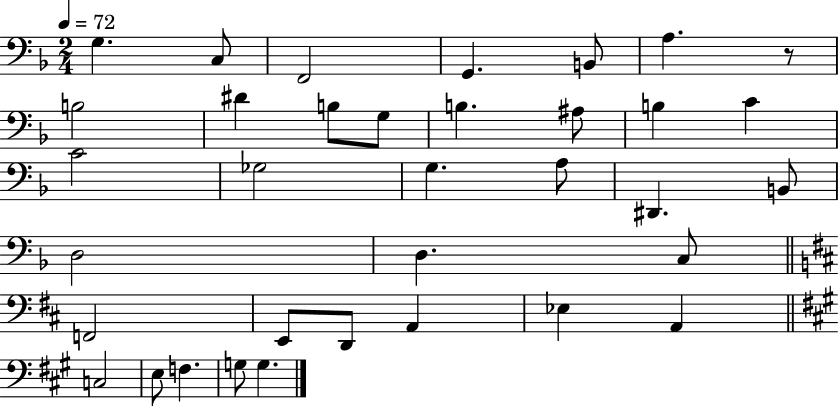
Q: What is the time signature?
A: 2/4